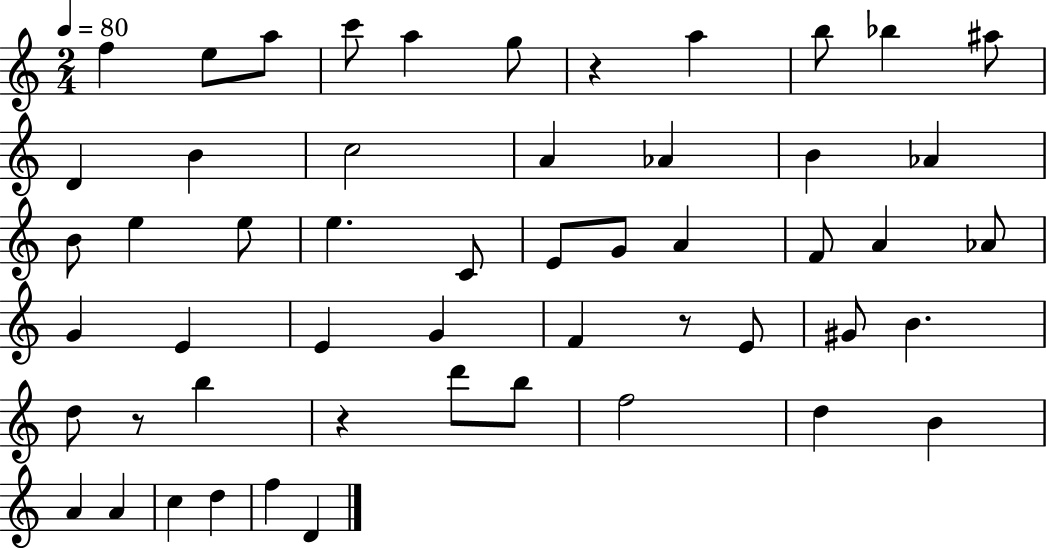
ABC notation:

X:1
T:
M:2/4
L:1/8
Q:1/4=80
K:C
f2 e a | c' a2 g | z2 a2 | b _b2 ^a |
D2 B2 | c4 | A2 _A2 | B2 _A2 |
B e2 e | e3 C | E G A2 | F A2 _A |
G2 E2 | E2 G2 | F2 z E | ^G B3 |
d z b2 | z2 d' b | f4 | d2 B2 |
A2 A2 | c2 d2 | f2 D2 |]